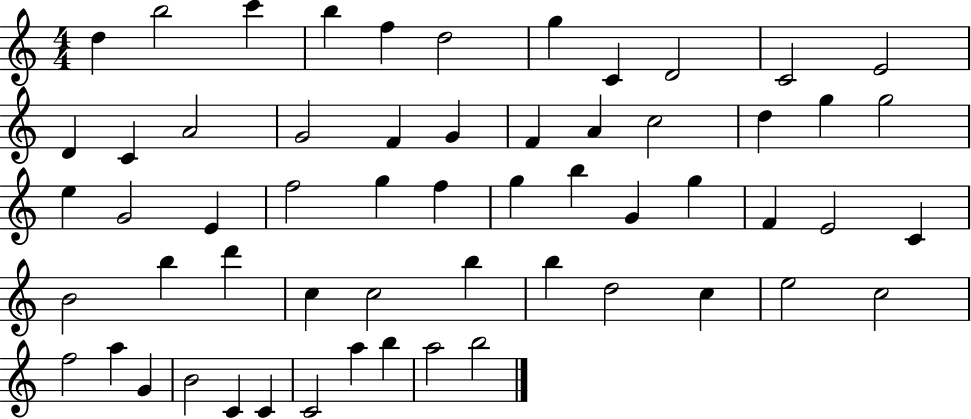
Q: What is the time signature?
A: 4/4